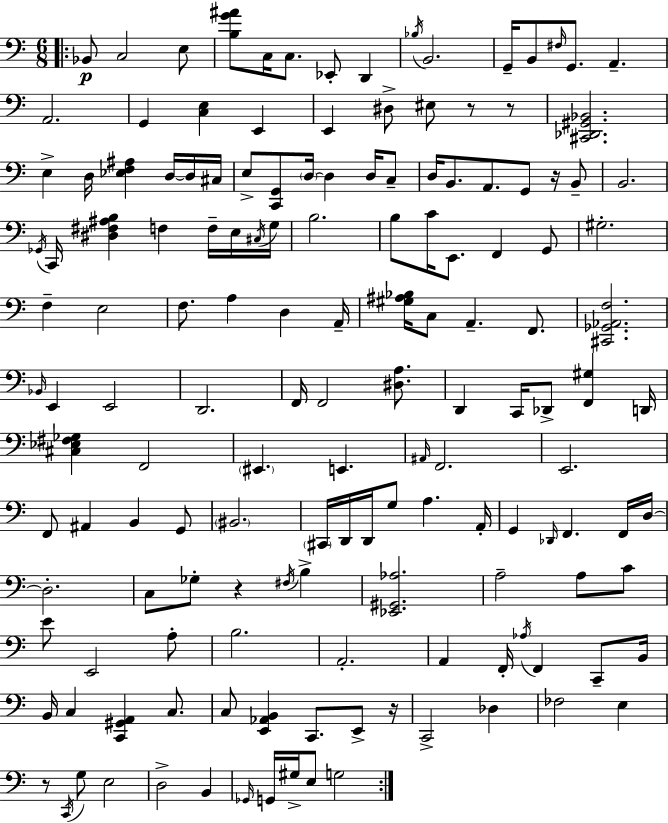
Bb2/e C3/h E3/e [B3,G4,A#4]/e C3/s C3/e. Eb2/e D2/q {Bb3/s} B2/h. G2/s B2/e {F#3/s} G2/e. A2/q. A2/h. G2/q [C3,E3]/q E2/q E2/q D#3/e E#3/e R/e R/e [C#2,Db2,G#2,Bb2]/h. E3/q D3/s [Eb3,F3,A#3]/q D3/s D3/s C#3/s E3/e [C2,G2]/e D3/s D3/q D3/s C3/e D3/s B2/e. A2/e. G2/e R/s B2/e B2/h. {Gb2/s} C2/s [D#3,F#3,A#3,B3]/q F3/q F3/s E3/s {C#3/s} G3/s B3/h. B3/e C4/s E2/e. F2/q G2/e G#3/h. F3/q E3/h F3/e. A3/q D3/q A2/s [G#3,A#3,Bb3]/s C3/e A2/q. F2/e. [C#2,Gb2,Ab2,F3]/h. {Bb2/s} E2/q E2/h D2/h. F2/s F2/h [D#3,A3]/e. D2/q C2/s Db2/e [F2,G#3]/q D2/s [C#3,Eb3,F#3,Gb3]/q F2/h E#2/q. E2/q. {A#2/s} F2/h. E2/h. F2/e A#2/q B2/q G2/e B#2/h. C#2/s D2/s D2/s G3/e A3/q. A2/s G2/q {Db2/s} F2/q. F2/s D3/s D3/h. C3/e Gb3/e R/q {F#3/s} B3/q [Eb2,G#2,Ab3]/h. A3/h A3/e C4/e E4/e E2/h A3/e B3/h. A2/h. A2/q F2/s {Ab3/s} F2/q C2/e B2/s B2/s C3/q [C2,G#2,A2]/q C3/e. C3/e [E2,Ab2,B2]/q C2/e. E2/e R/s C2/h Db3/q Fb3/h E3/q R/e {C2/s} G3/e E3/h D3/h B2/q {Gb2/s} G2/s G#3/s E3/e G3/h